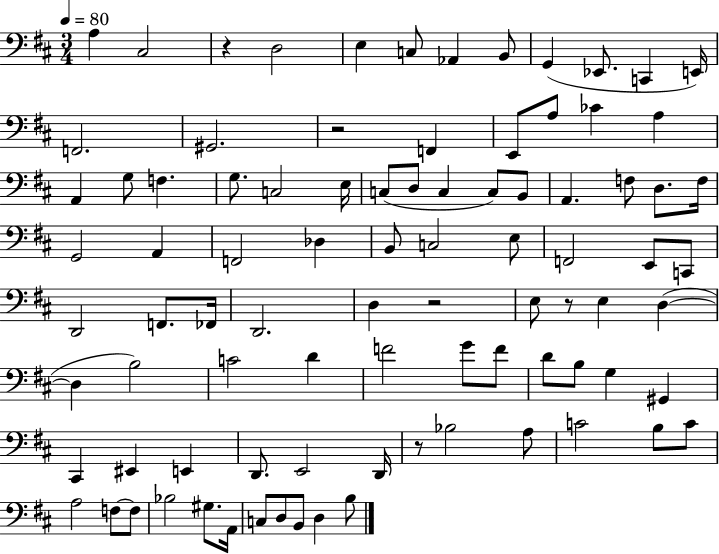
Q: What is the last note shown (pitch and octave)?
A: B3